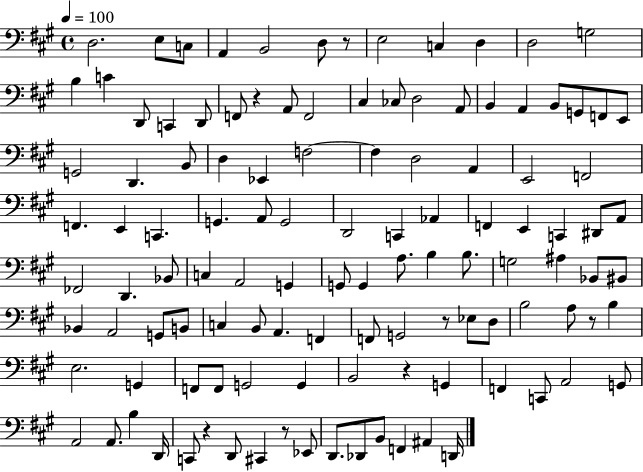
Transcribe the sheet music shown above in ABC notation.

X:1
T:
M:C
L:1/8
Q:1/4=100
K:A clef=bass
D,6 E, =C, | A,,2 B,,4 D, z | E,4 =C,2 D,2 | D,4 =G,4 |
B,2 =C2 D,, =C,,2 D,, | =F,, z2 A,, =F,,4 | C,2 _C, D,4 A,, | B,,2 A,,2 B,, =G,, =F,, E,, |
=G,,4 D,,3 B,, | D,2 _E,,2 =F,4- | =F,2 D,4 A,,2 | E,,4 =F,,4 |
=F,,3 E,,2 =C,,3 | =G,,3 A,, =G,,4 | D,,4 =C,,2 _A,,2 | =F,,2 E,,2 =C,,2 ^D,, A,, |
_F,,4 D,,3 _B,, | =C,2 A,,4 =G,,2 | =G,, =G,,2 A,3/2 B,2 B,3/2 | =G,4 ^A,2 _B,, ^B,, |
_B,,2 A,,4 =G,, =B,, | =C,2 B,, A,,3 =F,,2 | =F,, =G,,4 z _E, D, | B,4 A, z B,2 |
E,6 =G,,2 | =F,, =F,, =G,,4 =G,,2 | B,,4 z2 =G,,2 | =F,,2 =C,, A,,4 =G,, |
A,,4 A,,3/2 B,2 D,,/2 | =C,, z2 D,, ^C,,2 z _E,, | D,,3/2 _D,, B,, =F,,2 ^A,,2 =D,,/2 |]